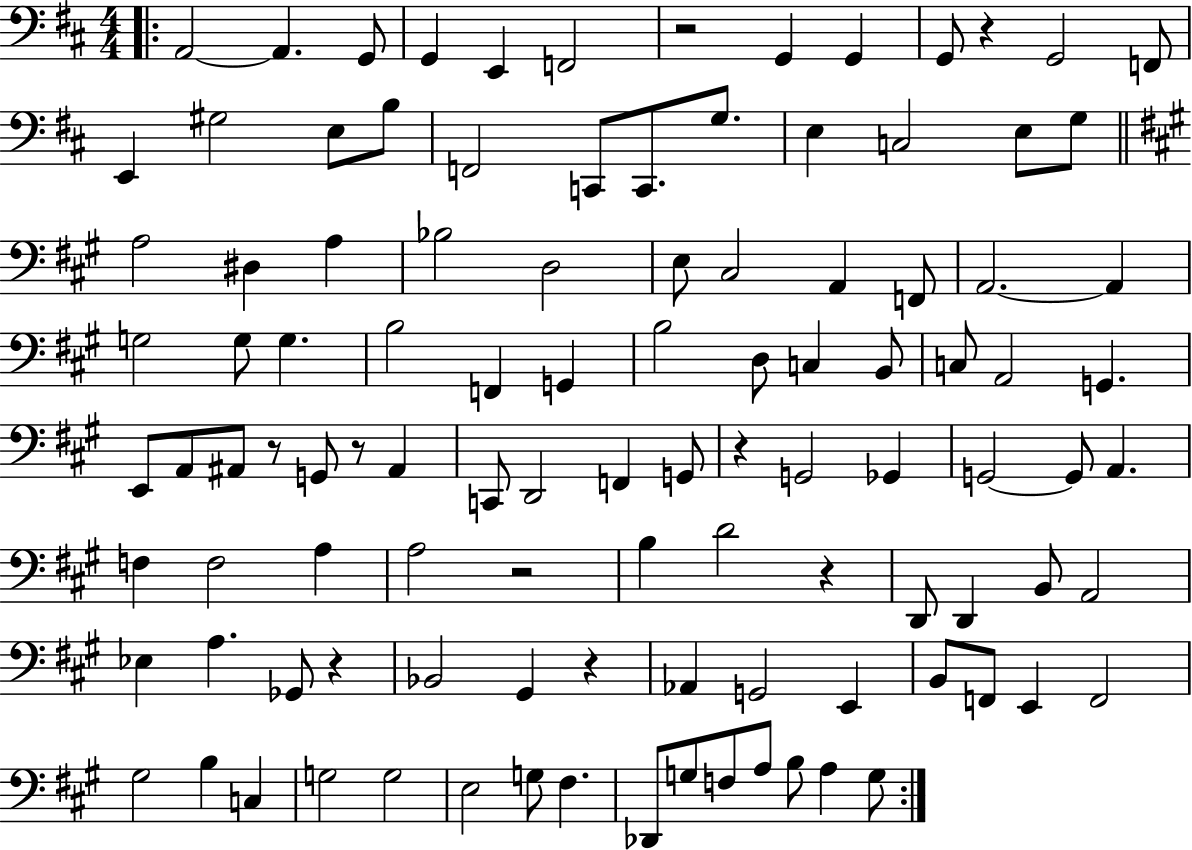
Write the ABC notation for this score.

X:1
T:
M:4/4
L:1/8
K:D clef=bass
|: A,,4- A,,3 G,, | G,,2 E,,2 =F,,4 | z4 G,,2 G,,2 | G,, z2 G,,4 =F,, |
E,,2 ^G,4 E, B, | =F,,4 =C,, =C,,3/2 G,3/2 | E,2 =C,4 E, G, ||
K:A clef=bass
A,4 ^D,2 A,2 | _B,4 D,4 | E, C,4 A,,2 =F,, | A,,6- A,,2 |
=G,4 =G, =G,3 | B,4 =F,,2 =G,,2 | B,4 D, =C,2 B,, | =C, A,,4 =G,,3 |
E,, A,, ^A,, z =G,, z ^A,,2 | =C,, D,,4 =F,,2 =G,, | z2 =G,,4 _G,,2 | =G,,4- =G,, A,,3 |
=F,2 =F,4 A,2 | A,4 z4 | B,2 D4 z2 | D,, D,,2 B,, A,,4 |
_E,2 A,3 _G,, z2 | _B,,4 G,,2 z2 | _A,,2 =G,,4 E,,2 | B,, =F,, E,,2 =F,,4 |
G,4 B,2 =C,2 | =G,4 =G,4 | E,4 =G, F,3 | _D,, =G, =F, A, B, A,2 =G, :|